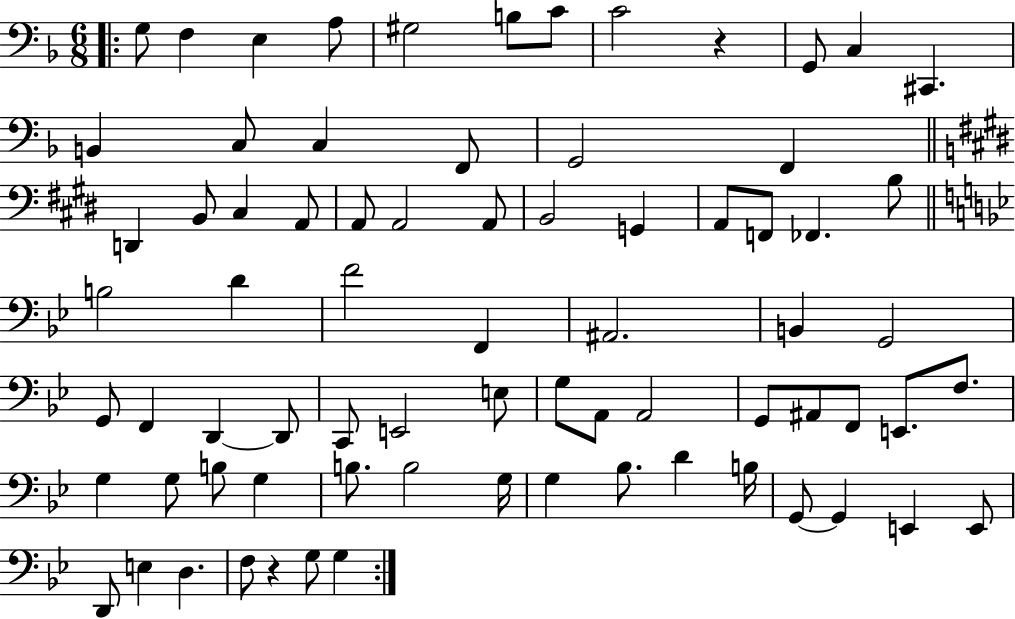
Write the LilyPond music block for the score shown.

{
  \clef bass
  \numericTimeSignature
  \time 6/8
  \key f \major
  \repeat volta 2 { \bar ".|:" g8 f4 e4 a8 | gis2 b8 c'8 | c'2 r4 | g,8 c4 cis,4. | \break b,4 c8 c4 f,8 | g,2 f,4 | \bar "||" \break \key e \major d,4 b,8 cis4 a,8 | a,8 a,2 a,8 | b,2 g,4 | a,8 f,8 fes,4. b8 | \break \bar "||" \break \key bes \major b2 d'4 | f'2 f,4 | ais,2. | b,4 g,2 | \break g,8 f,4 d,4~ d,8 | c,8 e,2 e8 | g8 a,8 a,2 | g,8 ais,8 f,8 e,8. f8. | \break g4 g8 b8 g4 | b8. b2 g16 | g4 bes8. d'4 b16 | g,8~ g,4 e,4 e,8 | \break d,8 e4 d4. | f8 r4 g8 g4 | }
}